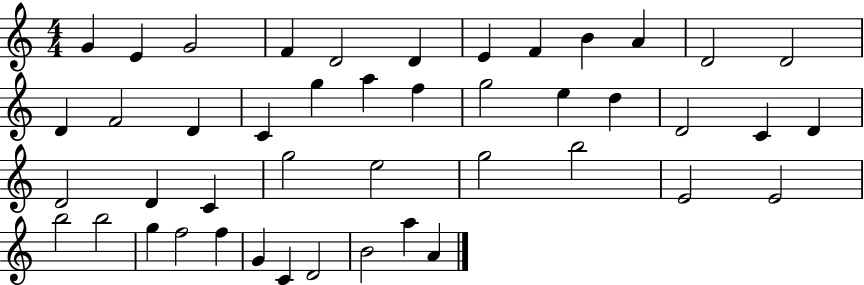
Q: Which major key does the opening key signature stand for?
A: C major